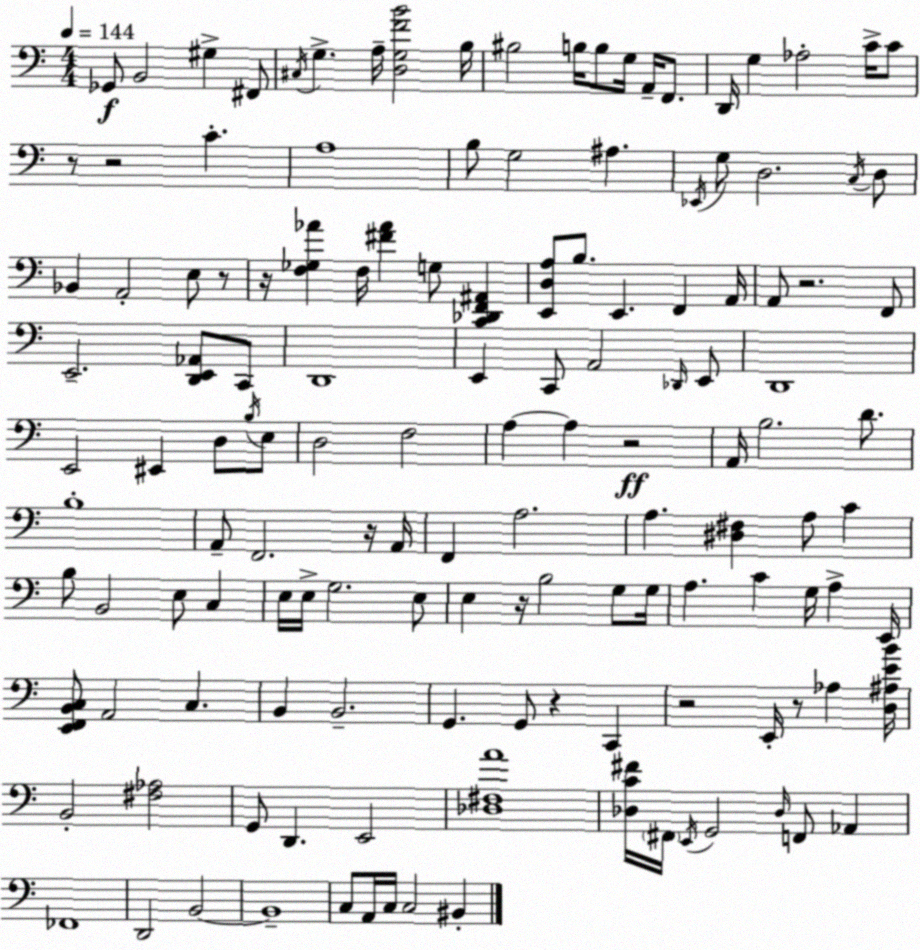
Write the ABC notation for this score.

X:1
T:
M:4/4
L:1/8
Q:1/4=144
K:Am clef=bass
!f!_G,, B,,4 !accent!^G,2 ^F,, | {/^C,/2} !accent!G,3 !tenuto!A,/2 [D,G,FB]4 B,/2 | ^B,4 =B,/2 =B, G,/2 !tenuto!A,,/2 F,,3/2 | D,,/2 G,2 ._A,4 !accent!C/2 C |
z z4 .C3 | A,8 | B, G,4 ^A,3 | {/_E,,/2} G, D,6 {/C,/2} D, |
_B,,2 .A,,4 E, z | z/2 [F,_G,_A]2 F,/2 [^F_A]2 =G, [C,,_D,,=F,,^A,,]2 | [E,,D,A,] B,3/2 E,,3 F,,2 A,,/2 | A,, z6 F,, |
!tenuto!E,,6 [D,,E,,_A,,] C,, | D,,8 | E,,2 C,, A,,4 {_D,,/2} E,, | D,,8 |
E,,4 ^E,,2 D, {/B,/2} =E, | D,4 F,4 | A,2- A,2 !ff!z4 | A,,/2 B,6 D3/2 |
.B,8 | !tenuto!A,, F,,6 z/2 A,,/2 | F,,2 A,6 | A,3 [^D,^F,]2 A, C2 |
B, B,,4 E, C,2 | E,/2 !accent!E,/2 G,6 E, | E,2 z/2 B,4 G, G,/2 | A,3 C2 G,/2 !accent!A,2 E,,/2 |
[E,,F,,B,,C,] A,,4 C,3 | B,,2 !tenuto!B,,6 | G,,3 G,, z2 C,,2 | z4 .E,,/2 z _A,2 [D,^A,EB]/2 |
.B,,4 [^F,_A,]4 | G,, D,,3 E,,4 | [_D,^F,A]8 | [_D,C^F]/2 ^F,,/2 {/E,,/2} G,,4 {_D,/2} =F,, _A,,2 |
_F,,8 | D,,4 B,,4- | !tenuto!B,,8 | C, A,,/2 C,/2 C,4 .^B,,2 |]